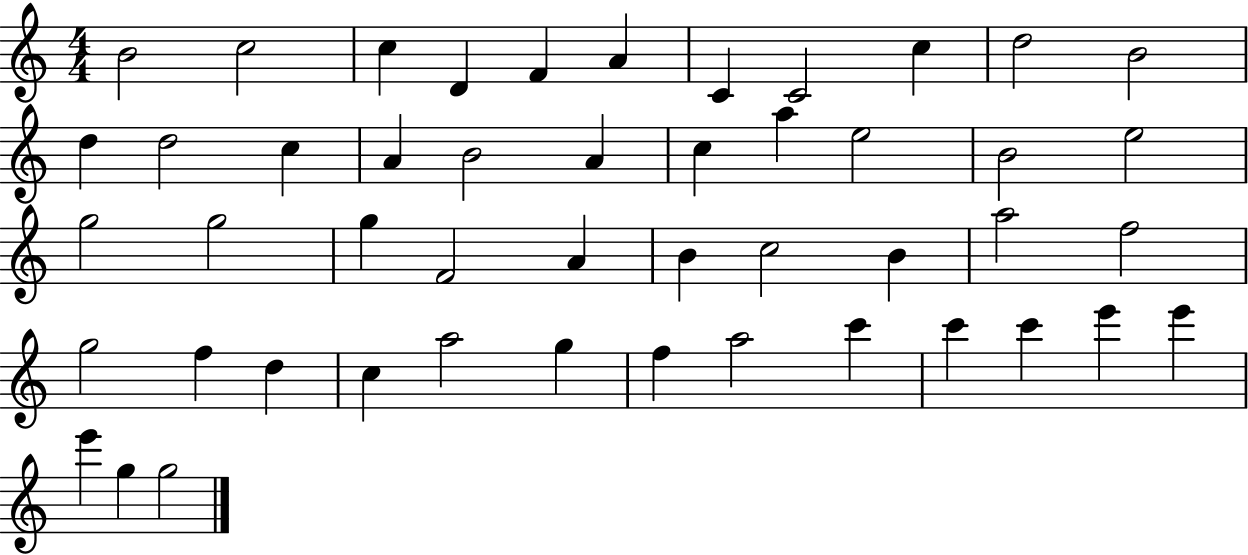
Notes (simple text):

B4/h C5/h C5/q D4/q F4/q A4/q C4/q C4/h C5/q D5/h B4/h D5/q D5/h C5/q A4/q B4/h A4/q C5/q A5/q E5/h B4/h E5/h G5/h G5/h G5/q F4/h A4/q B4/q C5/h B4/q A5/h F5/h G5/h F5/q D5/q C5/q A5/h G5/q F5/q A5/h C6/q C6/q C6/q E6/q E6/q E6/q G5/q G5/h